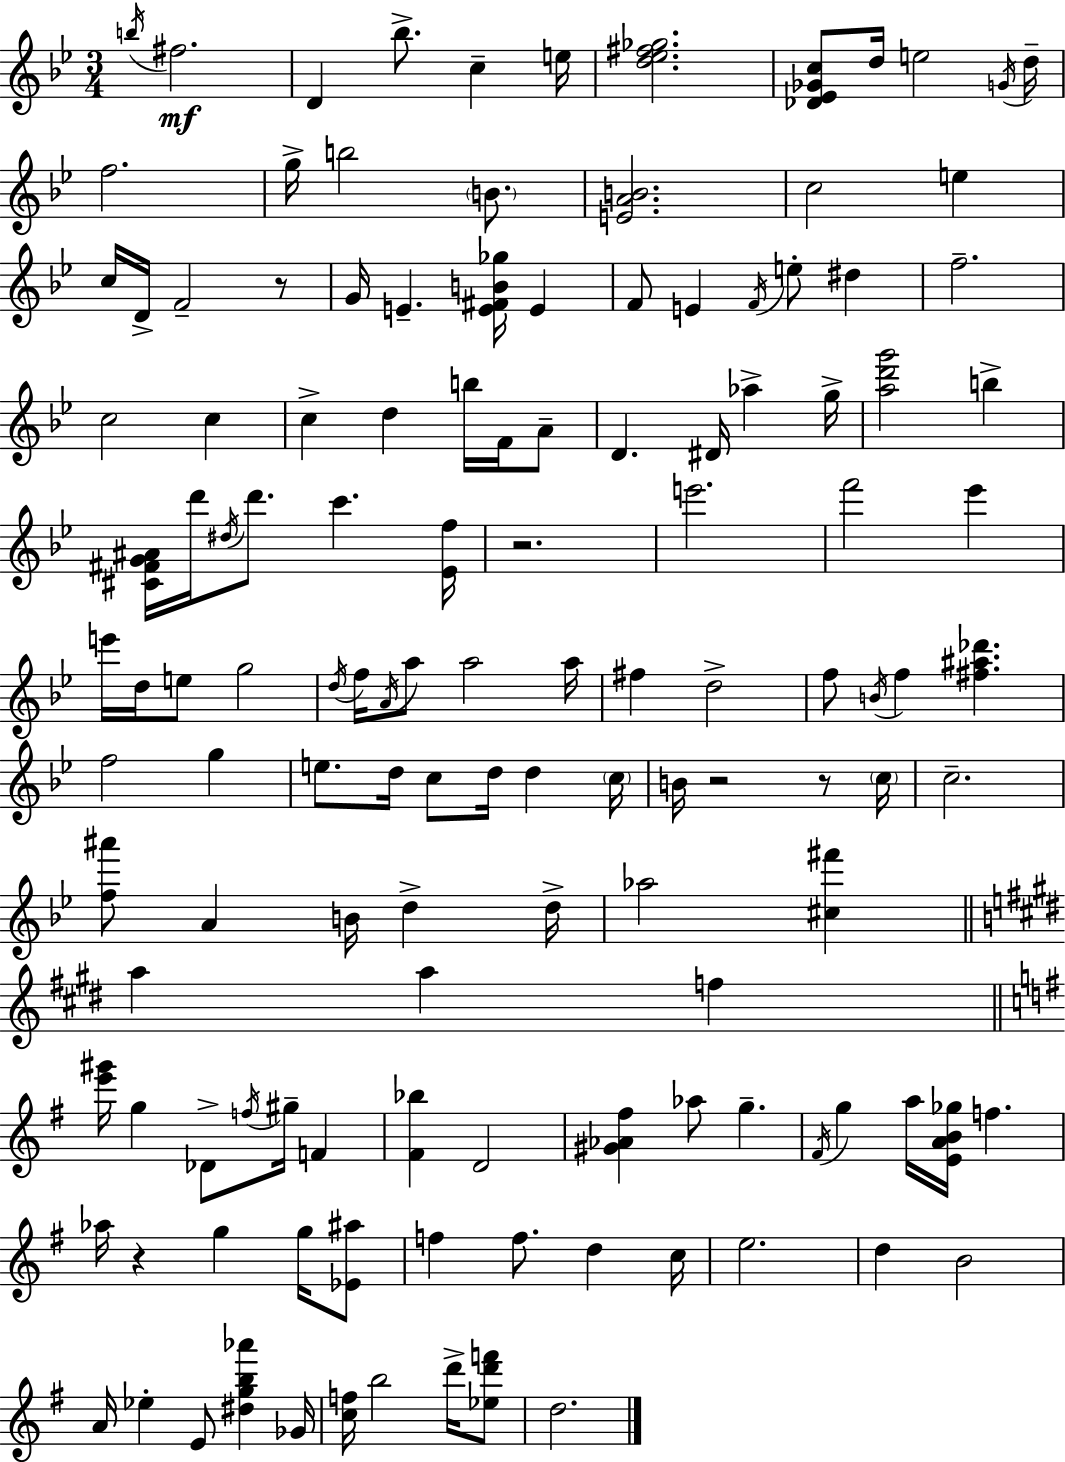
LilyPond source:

{
  \clef treble
  \numericTimeSignature
  \time 3/4
  \key bes \major
  \acciaccatura { b''16 }\mf fis''2. | d'4 bes''8.-> c''4-- e''16 | <d'' ees'' fis'' ges''>2. | <des' ees' ges' c''>8 d''16 e''2 \acciaccatura { g'16 } d''16-- | \break f''2. | g''16-> b''2 \parenthesize b'8. | <e' a' b'>2. | c''2 e''4 | \break c''16 d'16-> f'2-- r8 | g'16 e'4.-- <e' fis' b' ges''>16 e'4 | f'8 e'4 \acciaccatura { f'16 } e''8-. dis''4 | f''2.-- | \break c''2 c''4 | c''4-> d''4 b''16 f'16 a'8-- | d'4. dis'16 aes''4-> g''16-> | <a'' d''' g'''>2 b''4-> | \break <cis' fis' g' ais'>16 d'''16 \acciaccatura { dis''16 } d'''8. c'''4. <ees' f''>16 | r2. | e'''2. | f'''2 ees'''4 | \break e'''16 d''16 e''8 g''2 | \acciaccatura { d''16 } f''16 \acciaccatura { a'16 } a''8 a''2 a''16 | fis''4 d''2-> | f''8 \acciaccatura { b'16 } f''4 <fis'' ais'' des'''>4. | \break f''2 g''4 | e''8. d''16 c''8 d''16 d''4 \parenthesize c''16 | b'16 r2 r8 \parenthesize c''16 | c''2.-- | \break <f'' ais'''>8 a'4 b'16 d''4-> d''16-> | aes''2 <cis'' fis'''>4 | \bar "||" \break \key e \major a''4 a''4 f''4 | \bar "||" \break \key g \major <e''' gis'''>16 g''4 des'8-> \acciaccatura { f''16 } gis''16-- f'4 | <fis' bes''>4 d'2 | <gis' aes' fis''>4 aes''8 g''4.-- | \acciaccatura { fis'16 } g''4 a''16 <e' a' b' ges''>16 f''4. | \break aes''16 r4 g''4 g''16 <ees' ais''>8 | f''4 f''8. d''4 c''16 | e''2. | d''4 b'2 | \break a'16 ees''4-. e'8 <dis'' g'' b'' aes'''>4 ges'16 | <c'' f''>16 b''2 d'''16-> <ees'' d''' f'''>8 | d''2. | \bar "|."
}